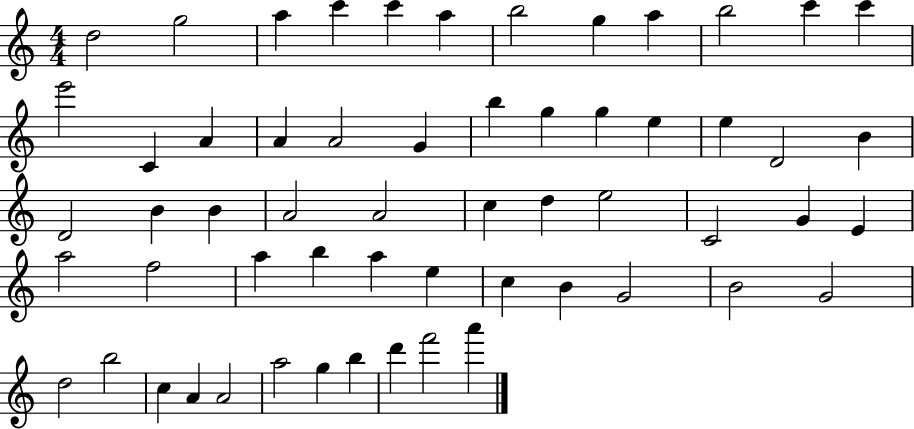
{
  \clef treble
  \numericTimeSignature
  \time 4/4
  \key c \major
  d''2 g''2 | a''4 c'''4 c'''4 a''4 | b''2 g''4 a''4 | b''2 c'''4 c'''4 | \break e'''2 c'4 a'4 | a'4 a'2 g'4 | b''4 g''4 g''4 e''4 | e''4 d'2 b'4 | \break d'2 b'4 b'4 | a'2 a'2 | c''4 d''4 e''2 | c'2 g'4 e'4 | \break a''2 f''2 | a''4 b''4 a''4 e''4 | c''4 b'4 g'2 | b'2 g'2 | \break d''2 b''2 | c''4 a'4 a'2 | a''2 g''4 b''4 | d'''4 f'''2 a'''4 | \break \bar "|."
}